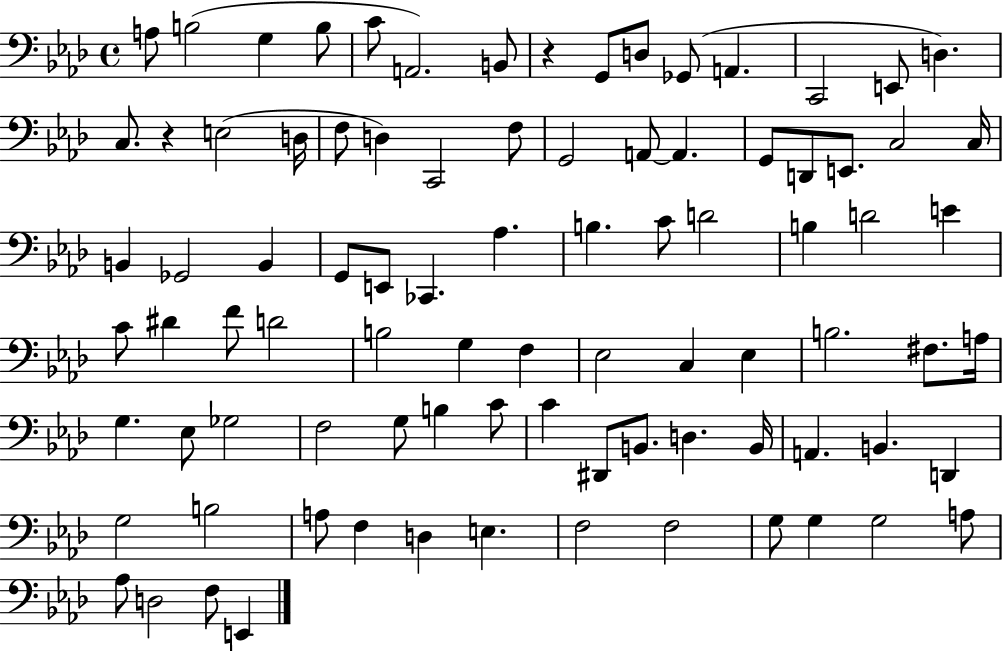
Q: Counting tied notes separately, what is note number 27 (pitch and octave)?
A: E2